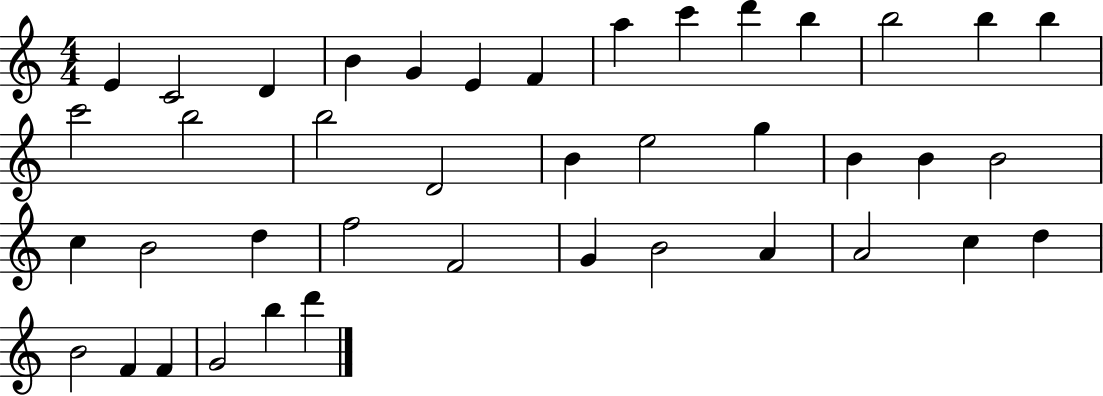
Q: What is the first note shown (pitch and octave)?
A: E4